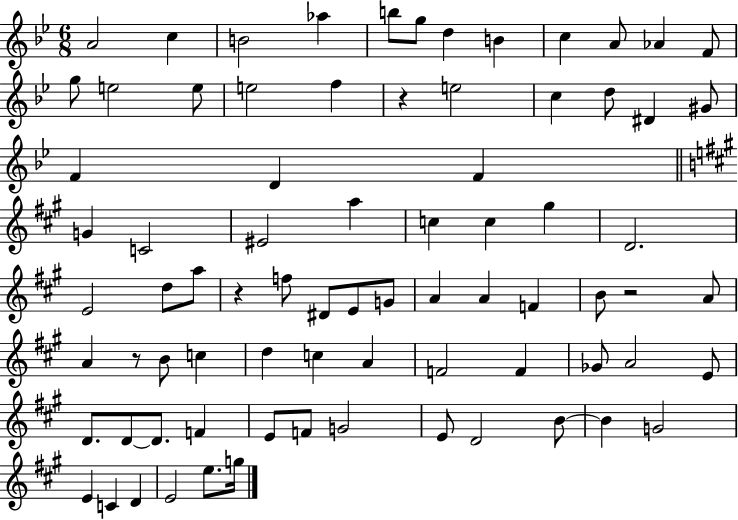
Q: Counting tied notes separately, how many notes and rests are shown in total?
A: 78